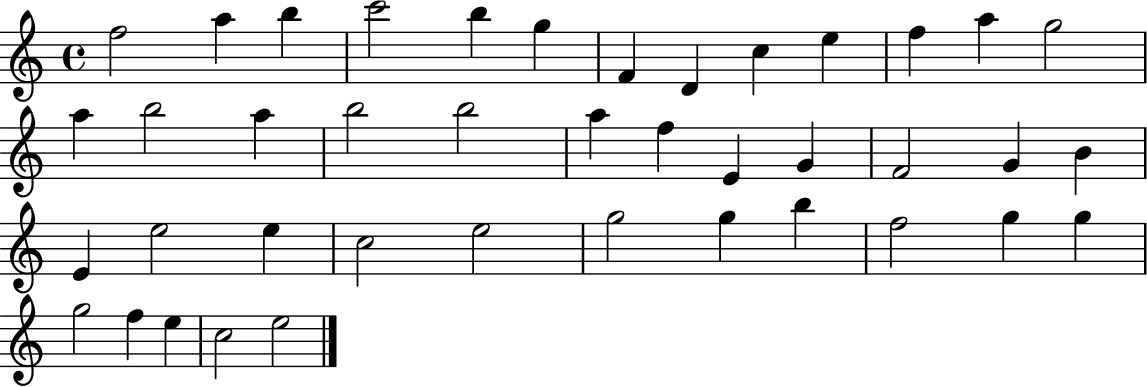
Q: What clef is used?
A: treble